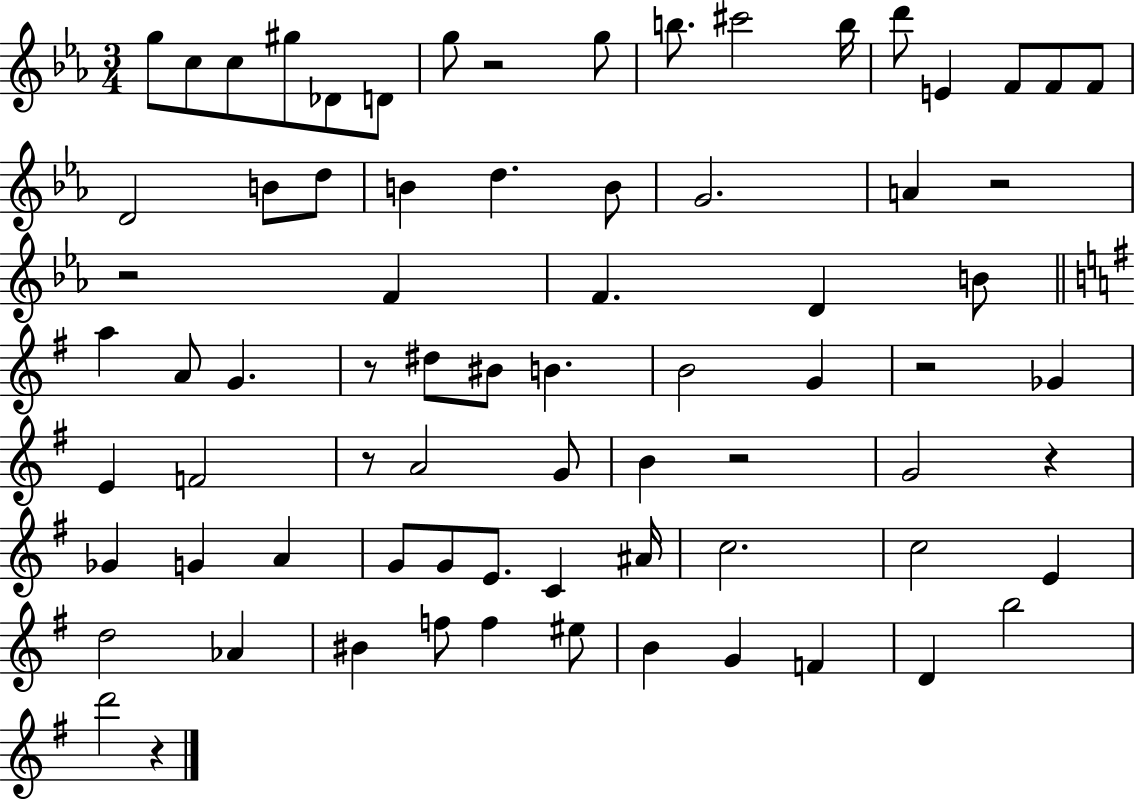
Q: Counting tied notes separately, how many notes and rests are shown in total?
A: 75